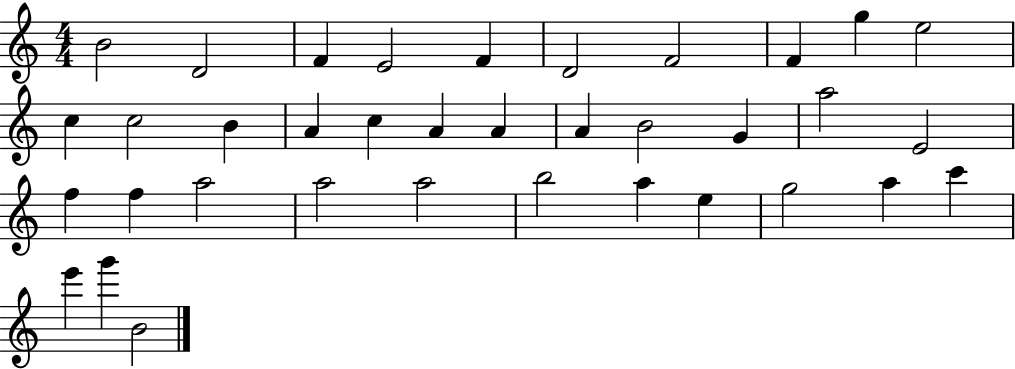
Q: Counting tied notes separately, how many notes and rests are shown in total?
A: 36